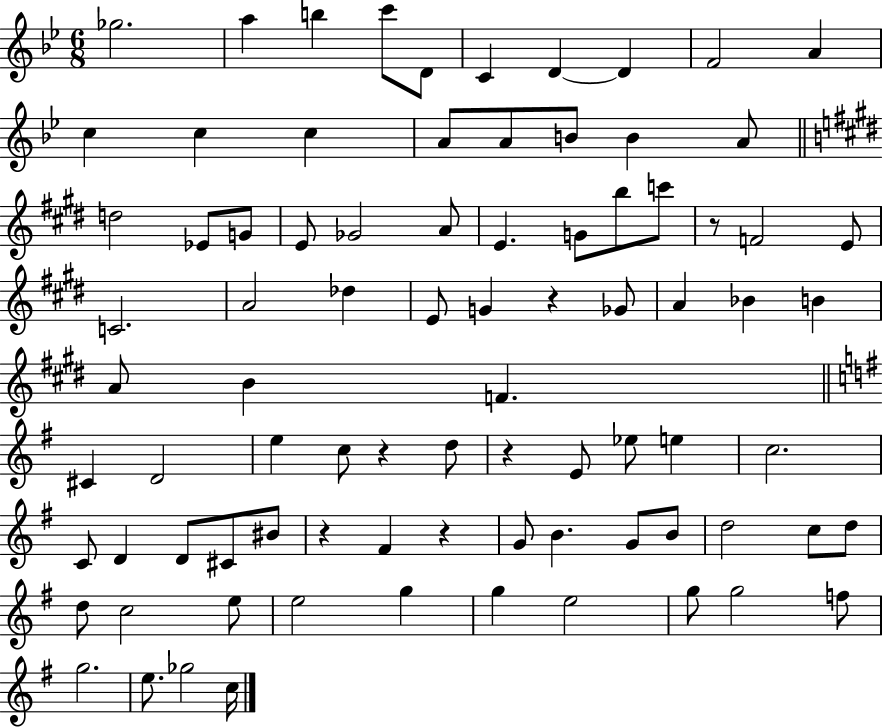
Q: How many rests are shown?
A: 6